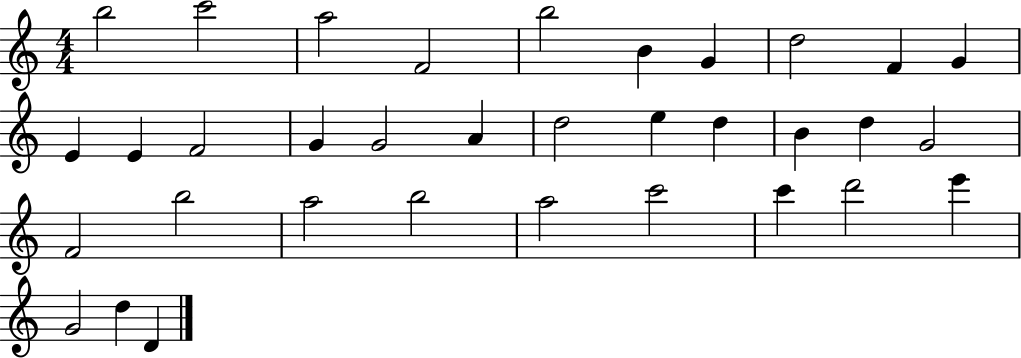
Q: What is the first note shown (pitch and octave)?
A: B5